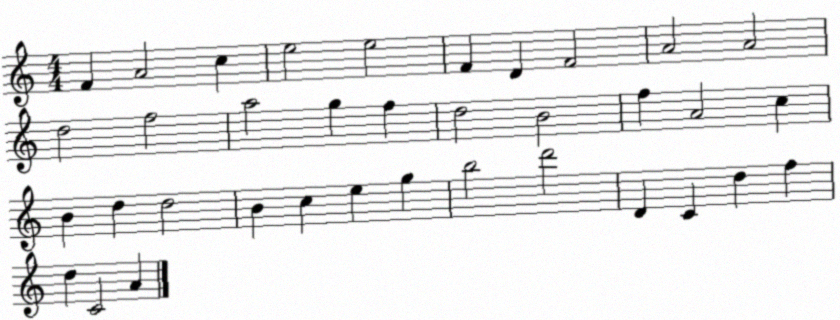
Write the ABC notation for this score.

X:1
T:
M:4/4
L:1/8
K:C
F2 A4 c2 | e4 e4 | F2 D2 F4 | A4 A4 |
d4 f4 | a4 g2 f2 | d4 B4 | f2 A4 c2 |
B2 d2 d4 | B2 c2 e2 g2 | b4 d'4 | D2 C2 d2 f2 |
d2 C4 A2 |]